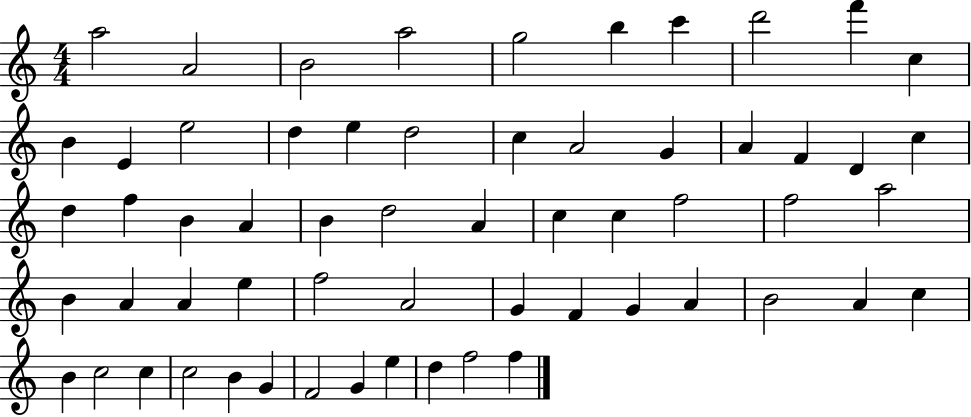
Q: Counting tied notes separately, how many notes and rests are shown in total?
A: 60